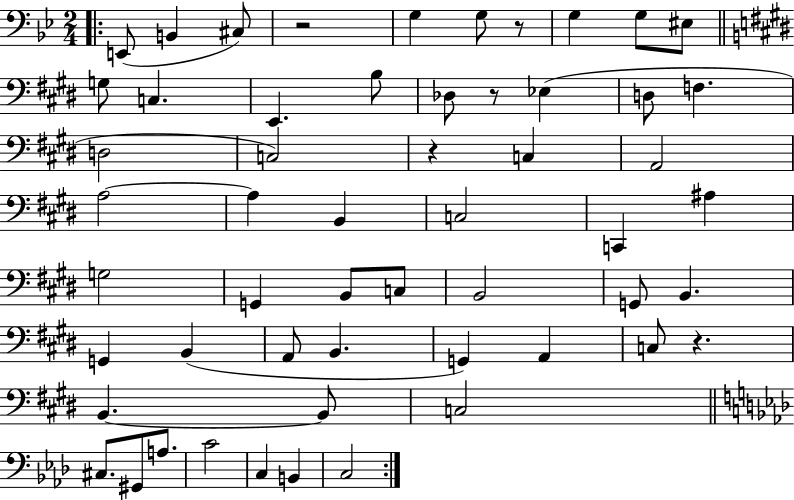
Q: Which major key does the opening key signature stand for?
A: Bb major